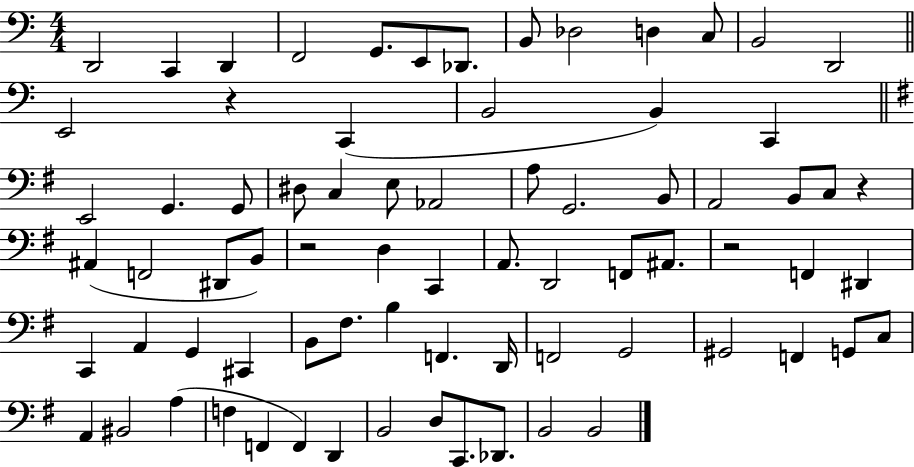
{
  \clef bass
  \numericTimeSignature
  \time 4/4
  \key c \major
  d,2 c,4 d,4 | f,2 g,8. e,8 des,8. | b,8 des2 d4 c8 | b,2 d,2 | \break \bar "||" \break \key a \minor e,2 r4 c,4( | b,2 b,4) c,4 | \bar "||" \break \key e \minor e,2 g,4. g,8 | dis8 c4 e8 aes,2 | a8 g,2. b,8 | a,2 b,8 c8 r4 | \break ais,4( f,2 dis,8 b,8) | r2 d4 c,4 | a,8. d,2 f,8 ais,8. | r2 f,4 dis,4 | \break c,4 a,4 g,4 cis,4 | b,8 fis8. b4 f,4. d,16 | f,2 g,2 | gis,2 f,4 g,8 c8 | \break a,4 bis,2 a4( | f4 f,4 f,4) d,4 | b,2 d8 c,8. des,8. | b,2 b,2 | \break \bar "|."
}